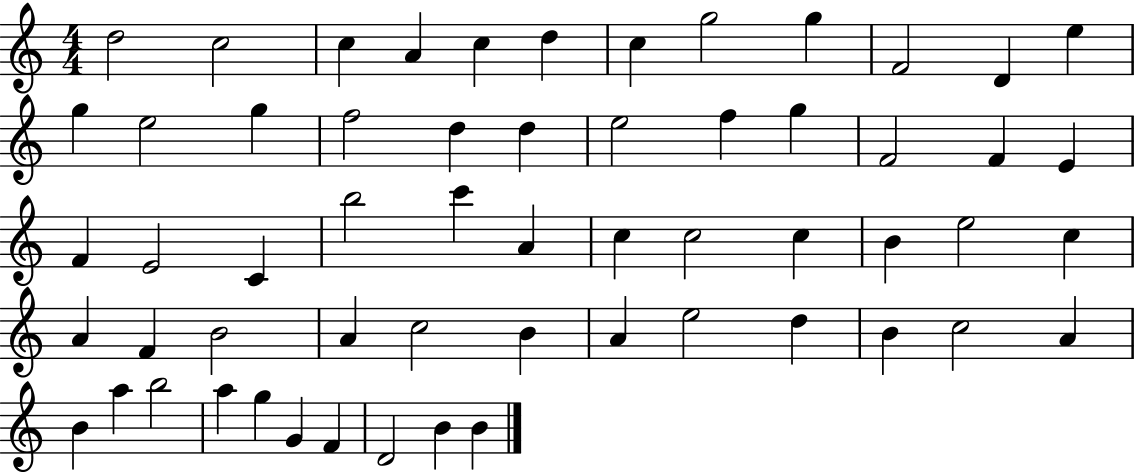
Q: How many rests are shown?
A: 0